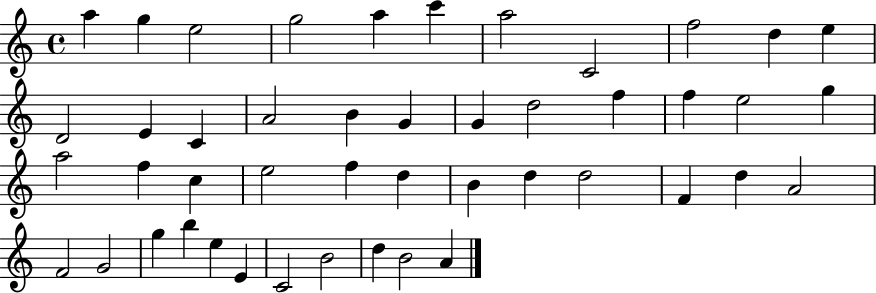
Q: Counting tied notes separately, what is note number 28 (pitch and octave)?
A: F5